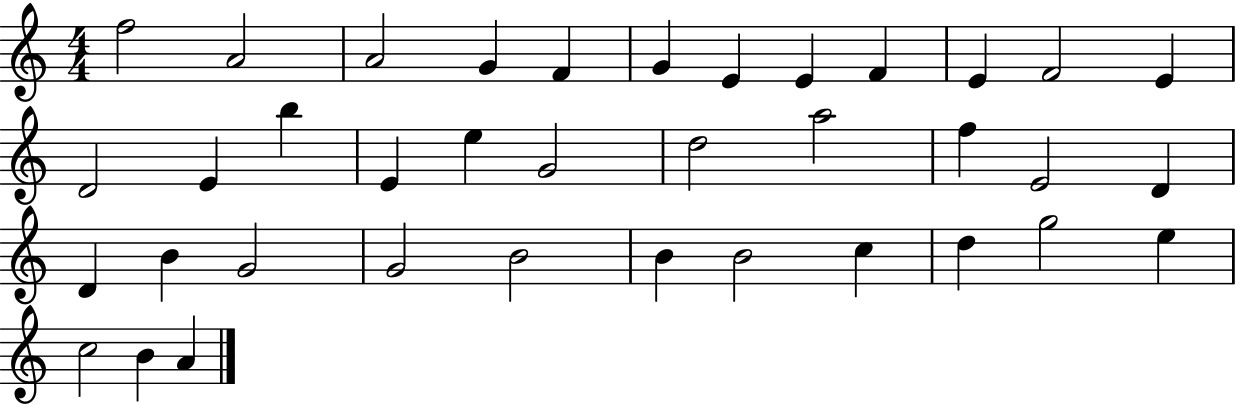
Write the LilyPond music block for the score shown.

{
  \clef treble
  \numericTimeSignature
  \time 4/4
  \key c \major
  f''2 a'2 | a'2 g'4 f'4 | g'4 e'4 e'4 f'4 | e'4 f'2 e'4 | \break d'2 e'4 b''4 | e'4 e''4 g'2 | d''2 a''2 | f''4 e'2 d'4 | \break d'4 b'4 g'2 | g'2 b'2 | b'4 b'2 c''4 | d''4 g''2 e''4 | \break c''2 b'4 a'4 | \bar "|."
}